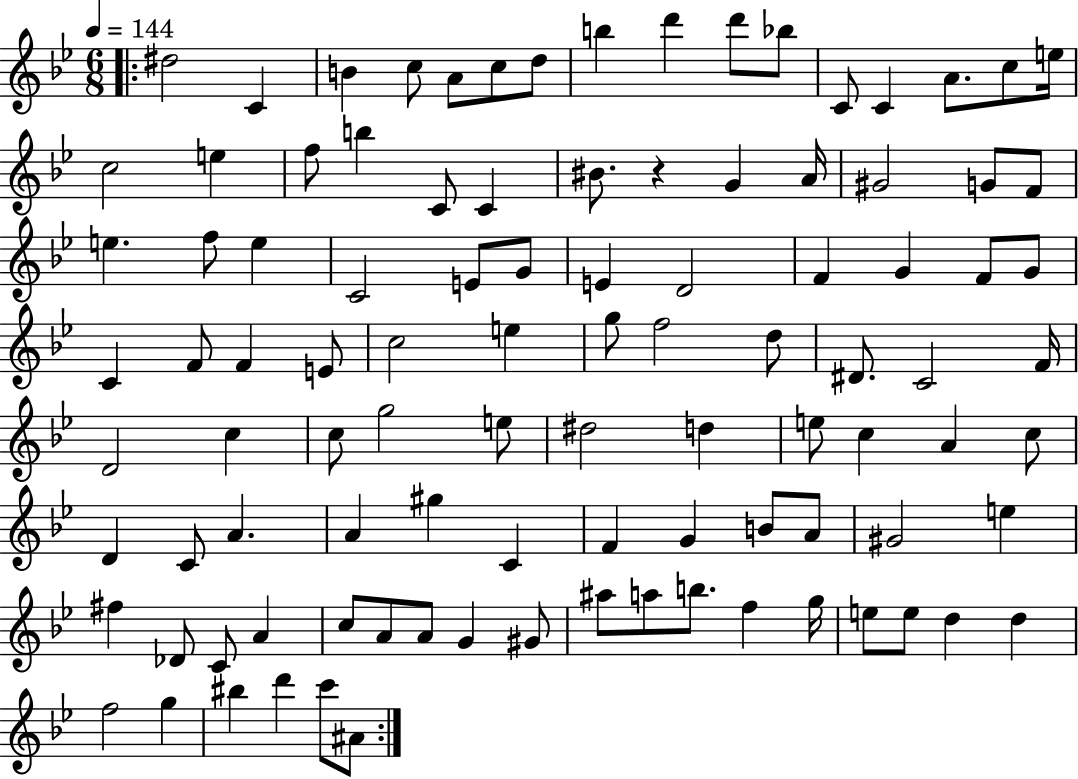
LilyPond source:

{
  \clef treble
  \numericTimeSignature
  \time 6/8
  \key bes \major
  \tempo 4 = 144
  \repeat volta 2 { \bar ".|:" dis''2 c'4 | b'4 c''8 a'8 c''8 d''8 | b''4 d'''4 d'''8 bes''8 | c'8 c'4 a'8. c''8 e''16 | \break c''2 e''4 | f''8 b''4 c'8 c'4 | bis'8. r4 g'4 a'16 | gis'2 g'8 f'8 | \break e''4. f''8 e''4 | c'2 e'8 g'8 | e'4 d'2 | f'4 g'4 f'8 g'8 | \break c'4 f'8 f'4 e'8 | c''2 e''4 | g''8 f''2 d''8 | dis'8. c'2 f'16 | \break d'2 c''4 | c''8 g''2 e''8 | dis''2 d''4 | e''8 c''4 a'4 c''8 | \break d'4 c'8 a'4. | a'4 gis''4 c'4 | f'4 g'4 b'8 a'8 | gis'2 e''4 | \break fis''4 des'8 c'8 a'4 | c''8 a'8 a'8 g'4 gis'8 | ais''8 a''8 b''8. f''4 g''16 | e''8 e''8 d''4 d''4 | \break f''2 g''4 | bis''4 d'''4 c'''8 ais'8 | }
}